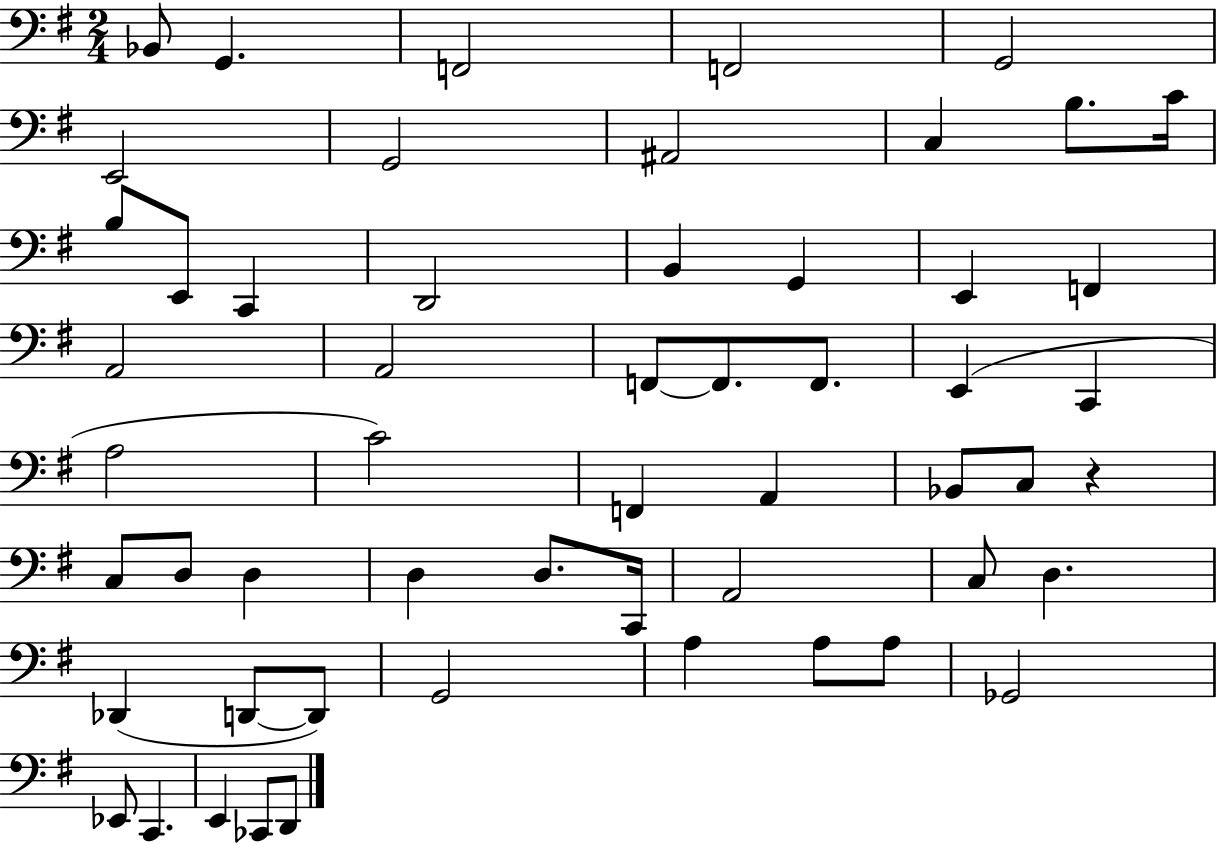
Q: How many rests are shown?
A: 1